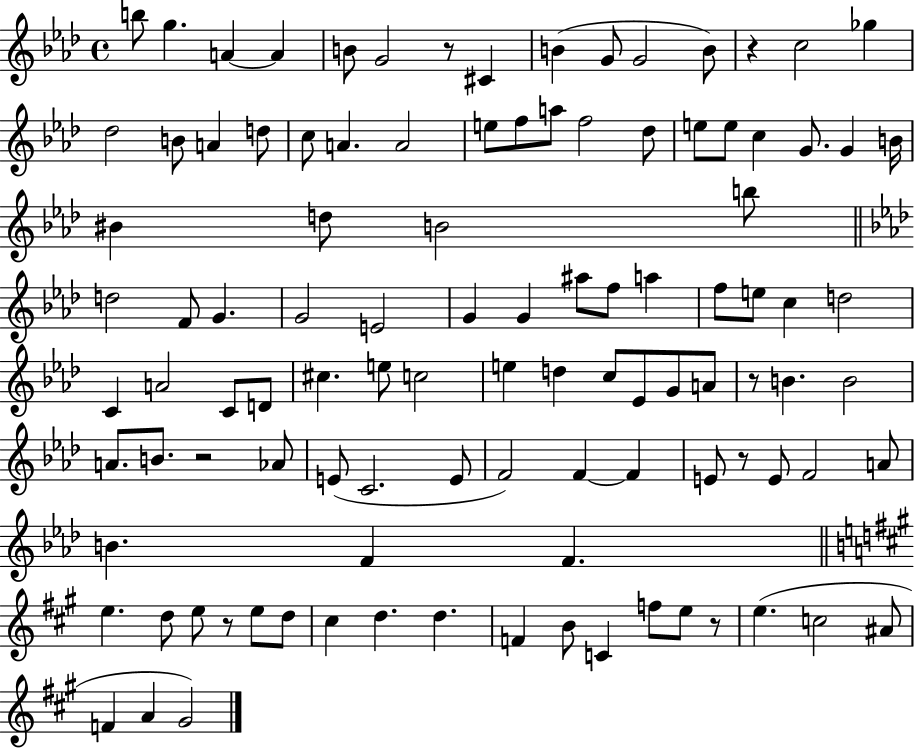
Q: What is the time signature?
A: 4/4